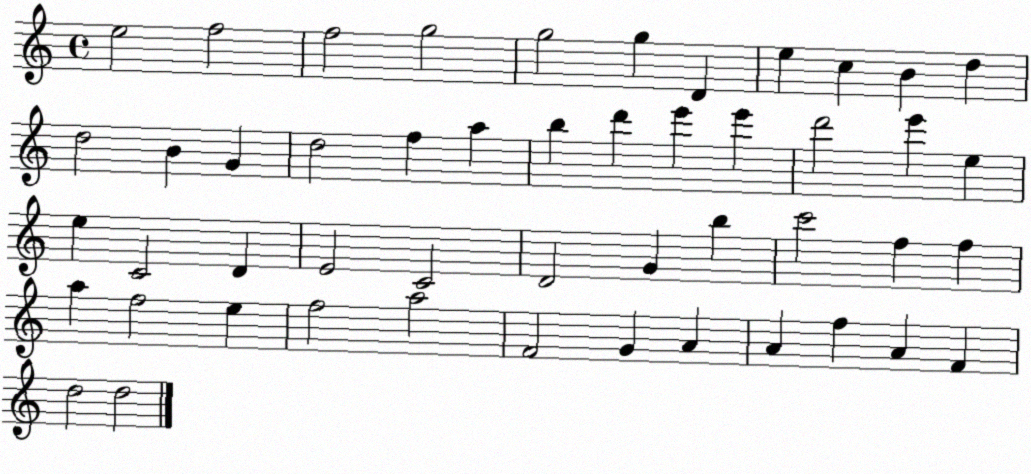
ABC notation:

X:1
T:
M:C
L:1/8
K:C
e4 f4 | f4 g4 | g4 g2 D2 | e2 c2 B2 d2 |
d4 B2 G2 | d4 f2 a2 | b2 d'2 e'2 e'2 | d'4 e'2 e2 |
e2 C4 D2 | E4 C4 | D4 G2 b2 | c'4 f2 f2 |
a2 f4 e2 | f4 a4 | F4 G2 A2 | A2 f2 A2 F2 |
d4 d4 |]